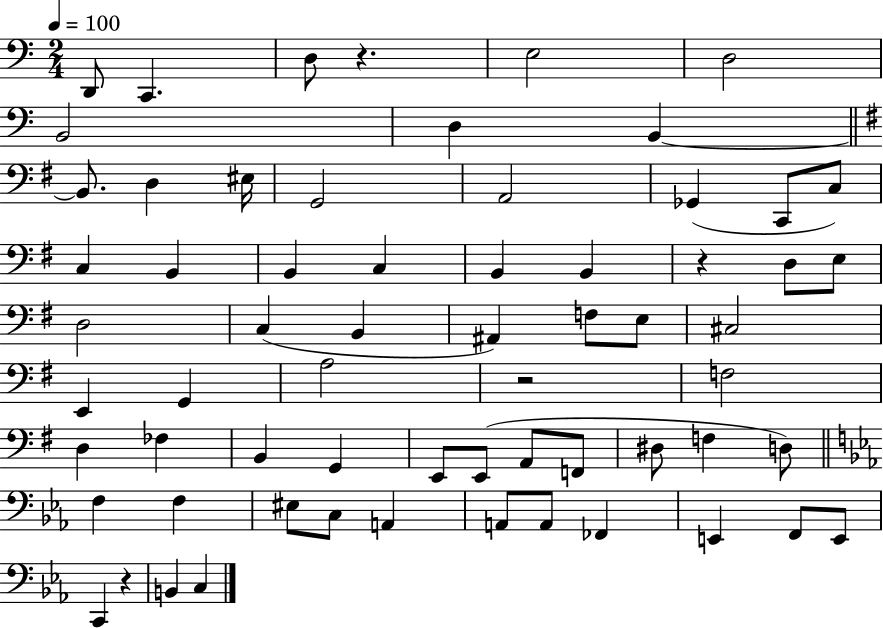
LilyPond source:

{
  \clef bass
  \numericTimeSignature
  \time 2/4
  \key c \major
  \tempo 4 = 100
  d,8 c,4. | d8 r4. | e2 | d2 | \break b,2 | d4 b,4~ | \bar "||" \break \key e \minor b,8. d4 eis16 | g,2 | a,2 | ges,4( c,8 c8) | \break c4 b,4 | b,4 c4 | b,4 b,4 | r4 d8 e8 | \break d2 | c4( b,4 | ais,4) f8 e8 | cis2 | \break e,4 g,4 | a2 | r2 | f2 | \break d4 fes4 | b,4 g,4 | e,8 e,8( a,8 f,8 | dis8 f4 d8) | \break \bar "||" \break \key ees \major f4 f4 | eis8 c8 a,4 | a,8 a,8 fes,4 | e,4 f,8 e,8 | \break c,4 r4 | b,4 c4 | \bar "|."
}